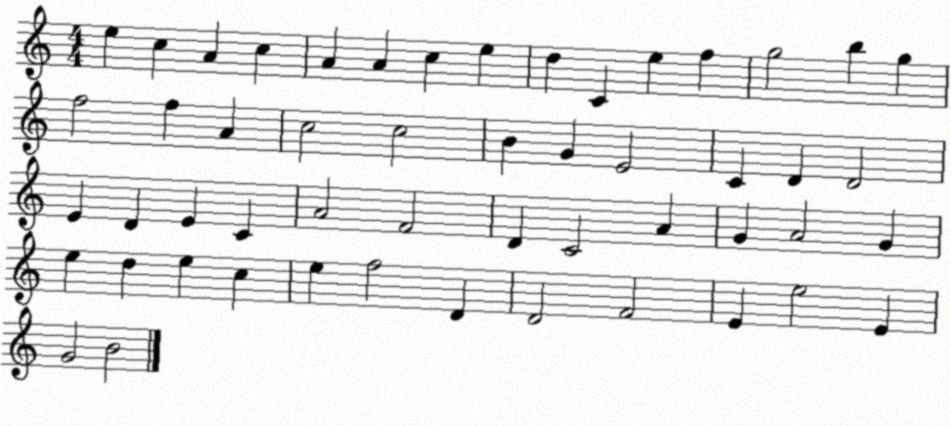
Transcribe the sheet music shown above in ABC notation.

X:1
T:
M:4/4
L:1/8
K:C
e2 c2 A2 c2 | A2 A2 c2 e2 | d2 C2 e2 f2 | g4 b2 g2 |
f4 f2 A2 | c4 c4 | B2 G2 E4 | C2 D2 D4 |
E2 D2 E2 C2 | A4 F4 | D2 C4 A2 | G2 A4 G2 |
e2 d2 e2 c2 | e2 f4 D2 | D4 F4 | E2 e4 E2 |
G4 B4 |]